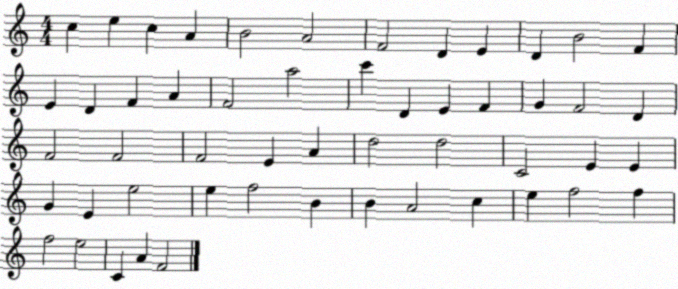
X:1
T:
M:4/4
L:1/8
K:C
c2 e2 c2 A2 | B4 A4 | F4 D2 E2 | D2 B4 F2 |
E2 D2 F2 A2 | F4 a4 | c'2 D2 E2 F2 | G2 F4 D2 |
F4 F4 | F4 E2 A2 | d4 d4 | C4 E2 E2 |
G2 E2 e4 | e2 f4 B2 | B2 A4 c2 | e2 f4 f2 |
f4 e4 | C2 A2 F4 |]